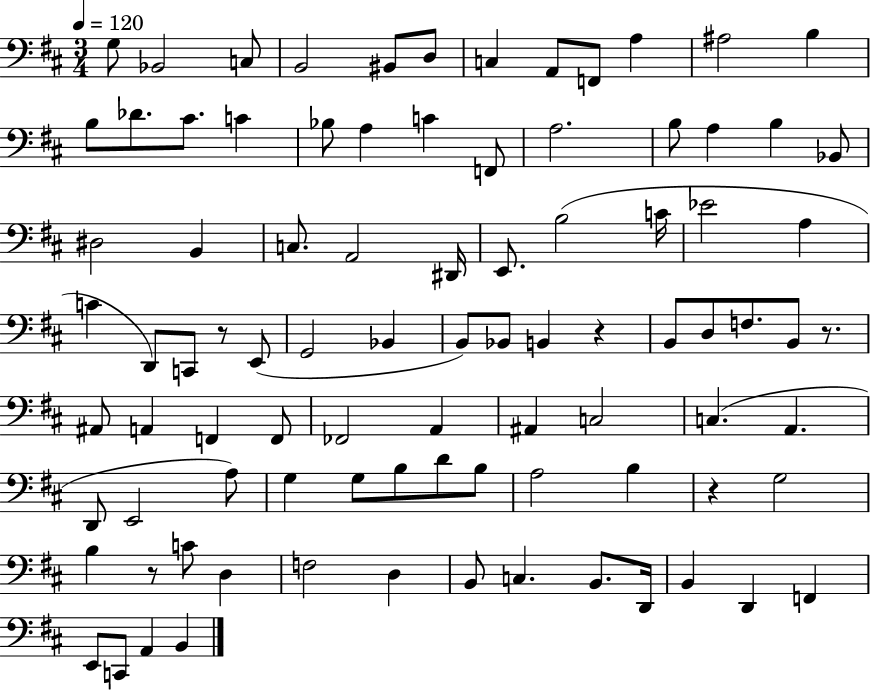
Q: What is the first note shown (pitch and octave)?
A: G3